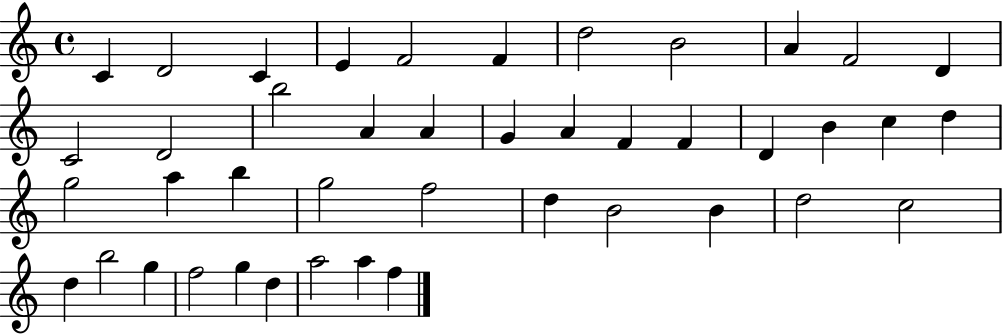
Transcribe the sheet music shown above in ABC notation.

X:1
T:
M:C
L:1/8
K:C
C2 D4 C2 | E2 F4 F2 | d4 B4 | A2 F4 D2 |
C4 D4 | b4 A2 A2 | G2 A2 F2 F2 | D2 B2 c2 d2 |
g4 a2 b2 | g4 f4 | d2 B4 B2 | d4 c4 |
d2 b4 g2 | f4 g2 d2 | a4 a2 f2 |]